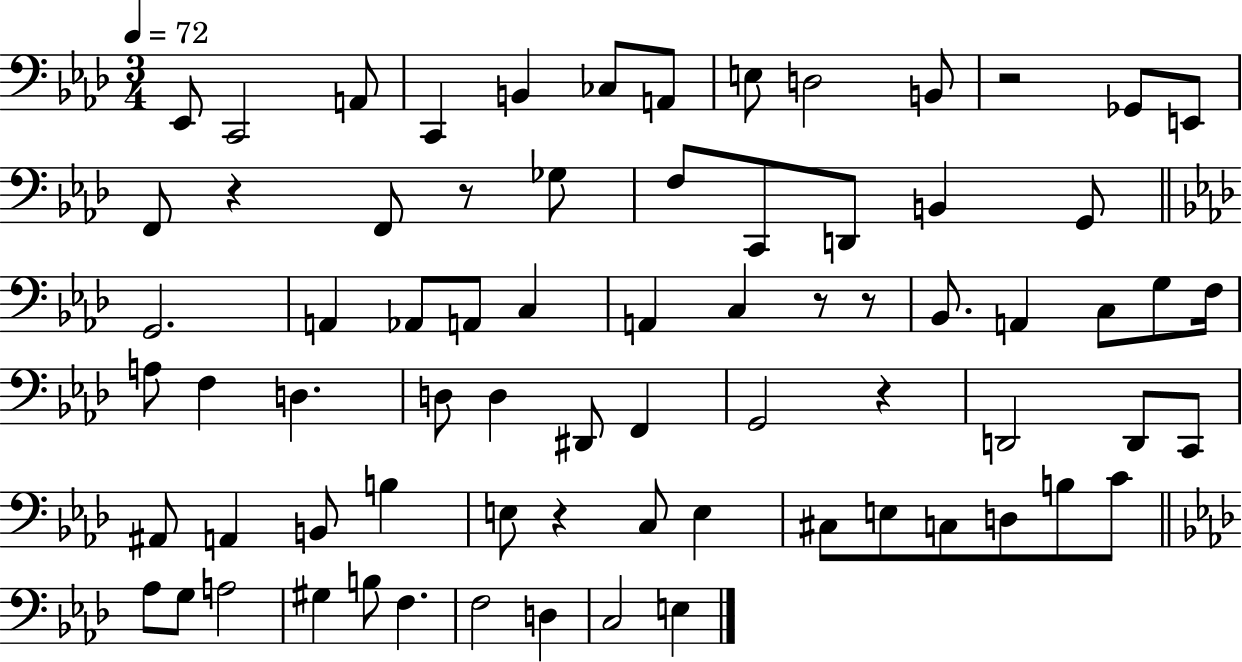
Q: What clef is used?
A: bass